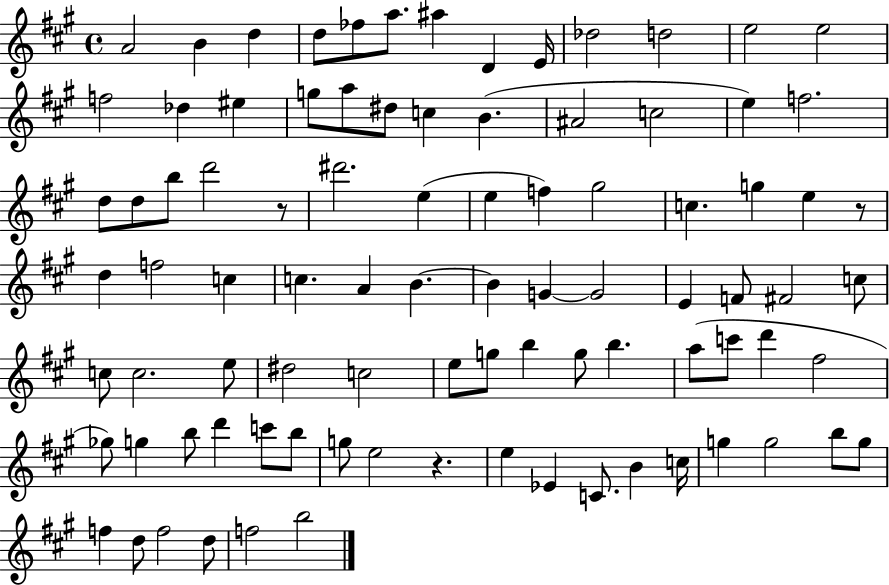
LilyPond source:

{
  \clef treble
  \time 4/4
  \defaultTimeSignature
  \key a \major
  a'2 b'4 d''4 | d''8 fes''8 a''8. ais''4 d'4 e'16 | des''2 d''2 | e''2 e''2 | \break f''2 des''4 eis''4 | g''8 a''8 dis''8 c''4 b'4.( | ais'2 c''2 | e''4) f''2. | \break d''8 d''8 b''8 d'''2 r8 | dis'''2. e''4( | e''4 f''4) gis''2 | c''4. g''4 e''4 r8 | \break d''4 f''2 c''4 | c''4. a'4 b'4.~ | b'4 g'4~ g'2 | e'4 f'8 fis'2 c''8 | \break c''8 c''2. e''8 | dis''2 c''2 | e''8 g''8 b''4 g''8 b''4. | a''8( c'''8 d'''4 fis''2 | \break ges''8) g''4 b''8 d'''4 c'''8 b''8 | g''8 e''2 r4. | e''4 ees'4 c'8. b'4 c''16 | g''4 g''2 b''8 g''8 | \break f''4 d''8 f''2 d''8 | f''2 b''2 | \bar "|."
}